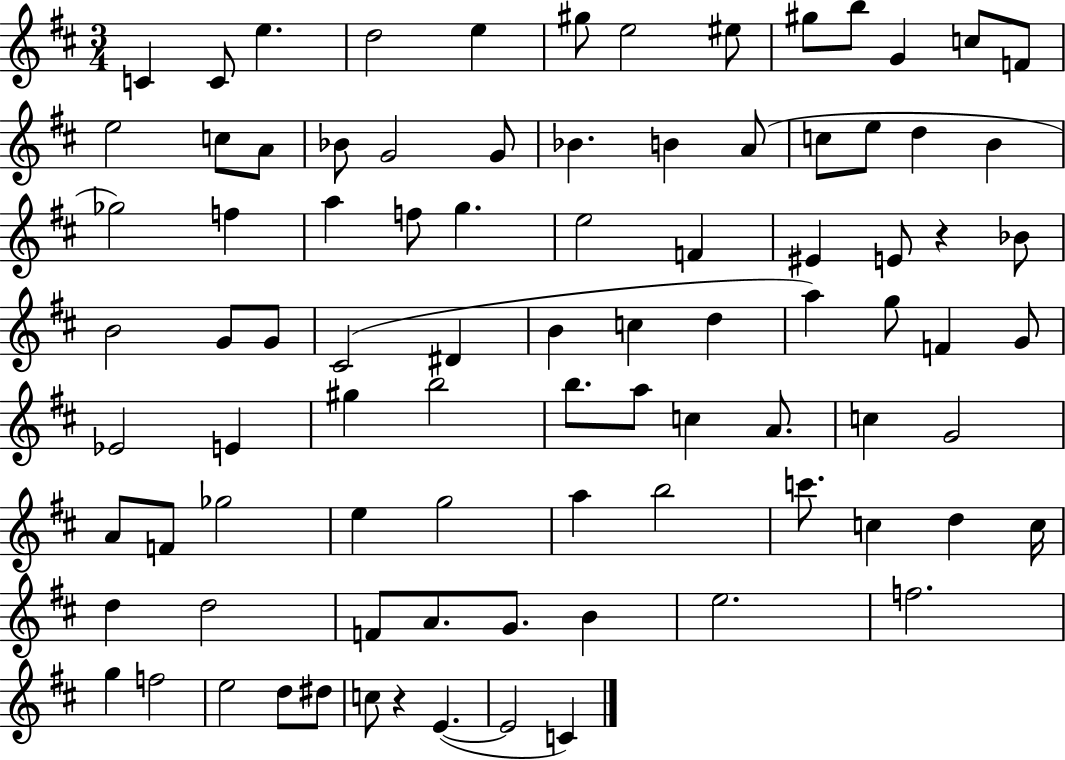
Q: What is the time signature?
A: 3/4